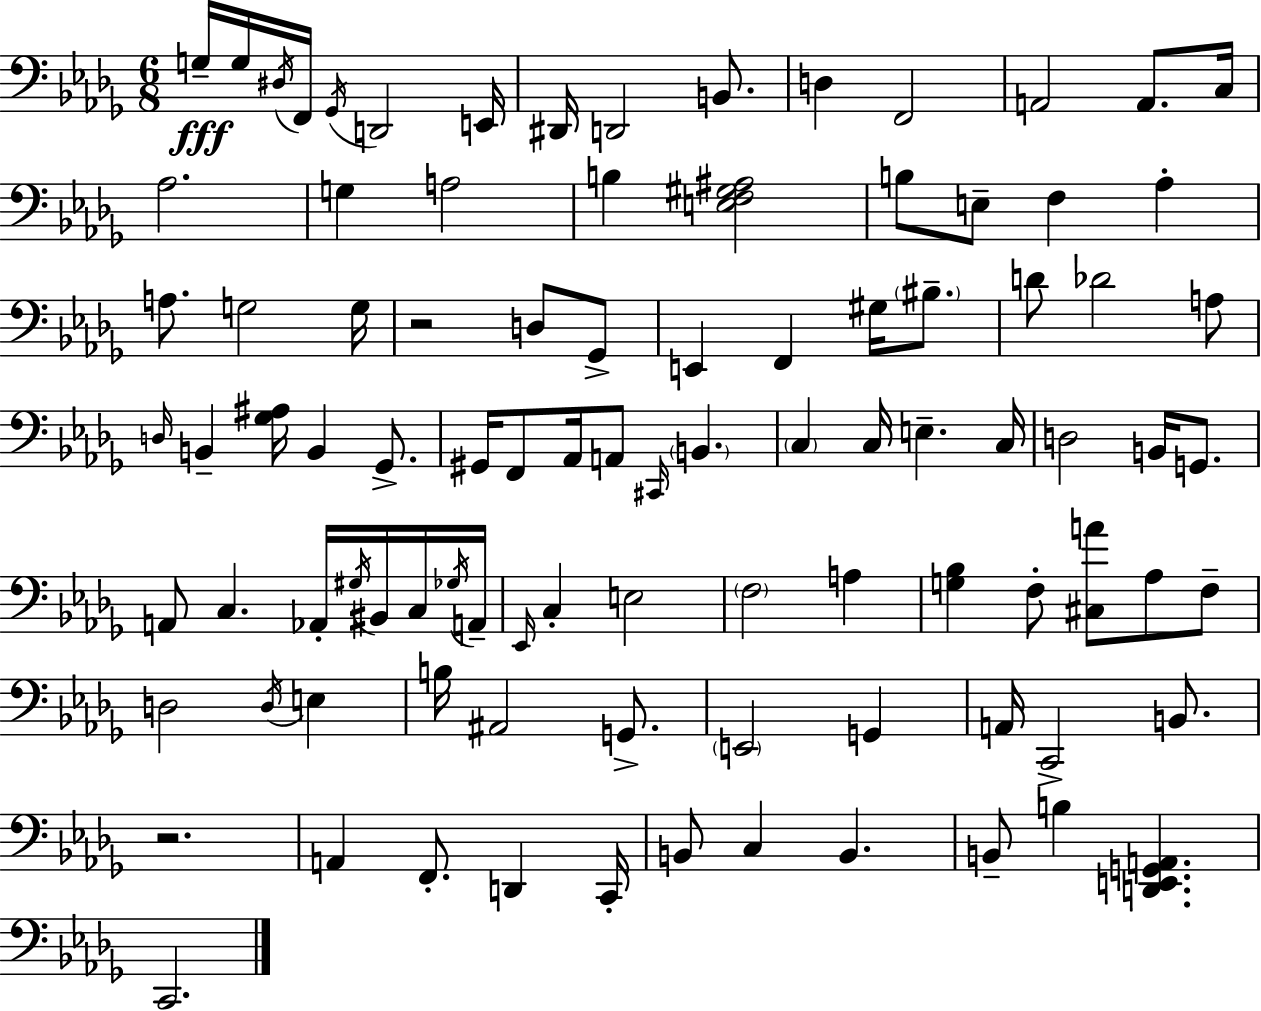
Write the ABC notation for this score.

X:1
T:
M:6/8
L:1/8
K:Bbm clef=bass
!fff!!tenuto!=G,/2 =G,/2 {/^D,/2} F,,/2 {/_G,,/2} =D,,4 =E,,/2 | ^D,,/2 =D,,4 =B,,3/2 | =D,2 F,,4 | =A,,4 =A,,3/2 C,/2 |
A,6 | =G,2 =A,4 | =B,2 [=E,F,^G,^A,]4 | =B, !tenuto!=E, F,2 .A,2 |
=A,3/2 =G,4 =G,/2 | z4 =D, !accent!G,, | =E,,2 F,,2 ^G,/2 !tenuto!^B,3/2 | =D _D4 =A, |
{=D,/2} !tenuto!=B,,2 [G,^A,]/2 =B,,2 !accent!G,,3/2 | ^G,,/2 F,, A,,/2 =A,, {^C,,/2} =B,,3 | C,2 C,/2 !tenuto!=E,3 C,/2 | =D,4 =B,,/2 =G,,3/2 |
=A,, C,3 ._A,,/2 {/^G,/2} ^B,,/2 C,/2 {/_G,/2} !tenuto!=A,,/2 | {E,,/2} .C,2 =E,4 | F,4 =A,2 | [=G,B,]2 .F, [^C,=A] _A, !tenuto!F, |
=D,4 {/=D,/2} =E,2 | =B,/2 ^A,,4 !accent!=G,,3/2 | =E,,4 =G,,2 | =A,,/2 !accent!C,,4 =B,,3/2 |
z6 | =A,,2 .F,,3/2 =D,,2 .C,,/2 | =B,, C,2 =B,,3 | !tenuto!=B,, =B,2 [=D,,=E,,=G,,=A,,]3 |
C,,6 |]